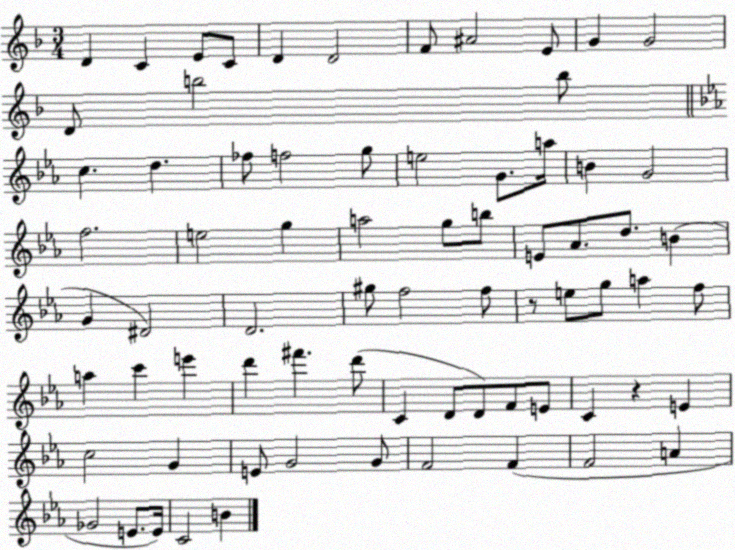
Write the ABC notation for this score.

X:1
T:
M:3/4
L:1/8
K:F
D2 C2 E C | D2 D4 | F ^A4 E | G2 G4 |
D =b4 =b ||
K:Cm
c3 d3 | _f =f4 g | =e4 G3/2 =a/2 | =B2 G4 |
f6 | =e4 g2 | =a4 g =b | =E A3/2 d3/2 (=B2 |
G2 ^D4) | D6 | ^g f4 f | z =e g =a2 f |
=a2 c'2 =e'2 | d'2 ^f'3 (d' | C2 D D) F =E | C2 z2 =E2 |
c4 G2 | =E G4 G | F4 (F2 | F4 =A2 |
_G4 =E3/2 =E/2) | C4 =B2 |]